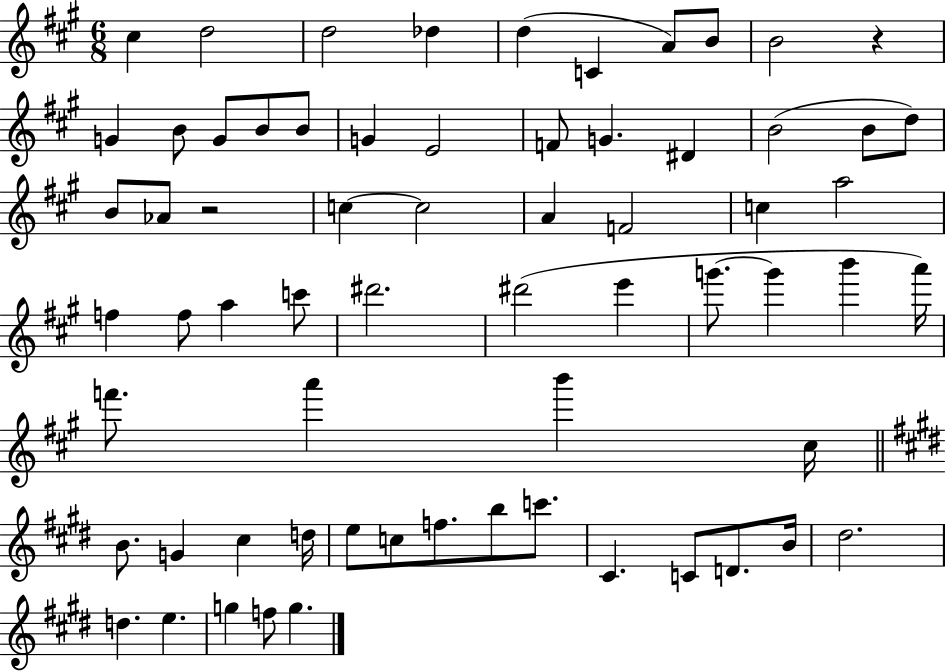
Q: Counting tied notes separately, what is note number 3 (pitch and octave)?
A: D5